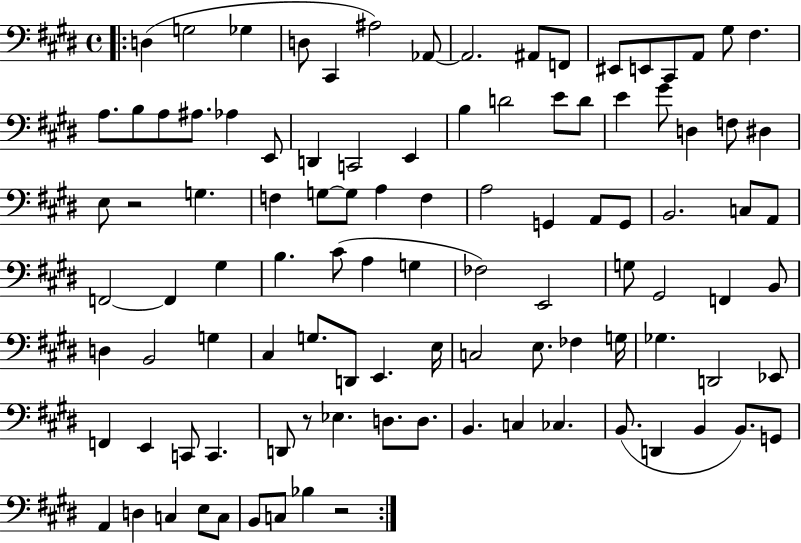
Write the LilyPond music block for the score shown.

{
  \clef bass
  \time 4/4
  \defaultTimeSignature
  \key e \major
  \repeat volta 2 { \bar ".|:" d4( g2 ges4 | d8 cis,4 ais2) aes,8~ | aes,2. ais,8 f,8 | eis,8 e,8 cis,8 a,8 gis8 fis4. | \break a8. b8 a8 ais8. aes4 e,8 | d,4 c,2 e,4 | b4 d'2 e'8 d'8 | e'4 gis'8 d4 f8 dis4 | \break e8 r2 g4. | f4 g8~ g8 a4 f4 | a2 g,4 a,8 g,8 | b,2. c8 a,8 | \break f,2~ f,4 gis4 | b4. cis'8( a4 g4 | fes2) e,2 | g8 gis,2 f,4 b,8 | \break d4 b,2 g4 | cis4 g8. d,8 e,4. e16 | c2 e8. fes4 g16 | ges4. d,2 ees,8 | \break f,4 e,4 c,8 c,4. | d,8 r8 ees4. d8. d8. | b,4. c4 ces4. | b,8.( d,4 b,4 b,8.) g,8 | \break a,4 d4 c4 e8 c8 | b,8 c8 bes4 r2 | }
}